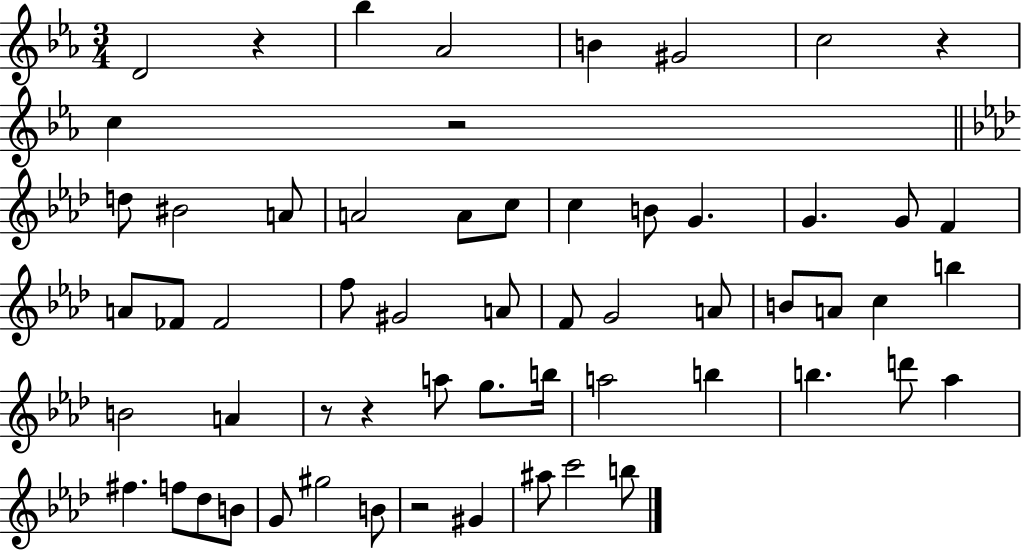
X:1
T:
M:3/4
L:1/8
K:Eb
D4 z2 | b2 A4 | =B2 ^G4 | c4 z2 |
c2 z4 ||
K:Ab
=d ^B4 =A | =A4 =A c | c2 =B G3 | G3 G F2 |
=A _F _F4 | f ^G4 =A | F G4 =A | =B =A c2 =b2 |
=B4 =A2 | z z2 =a g3/2 =b/2 | =a4 =b2 | =b3 =d' a2 |
^f3 =f d =B | G ^g4 =B | z4 ^G2 | ^a c'4 =b |]